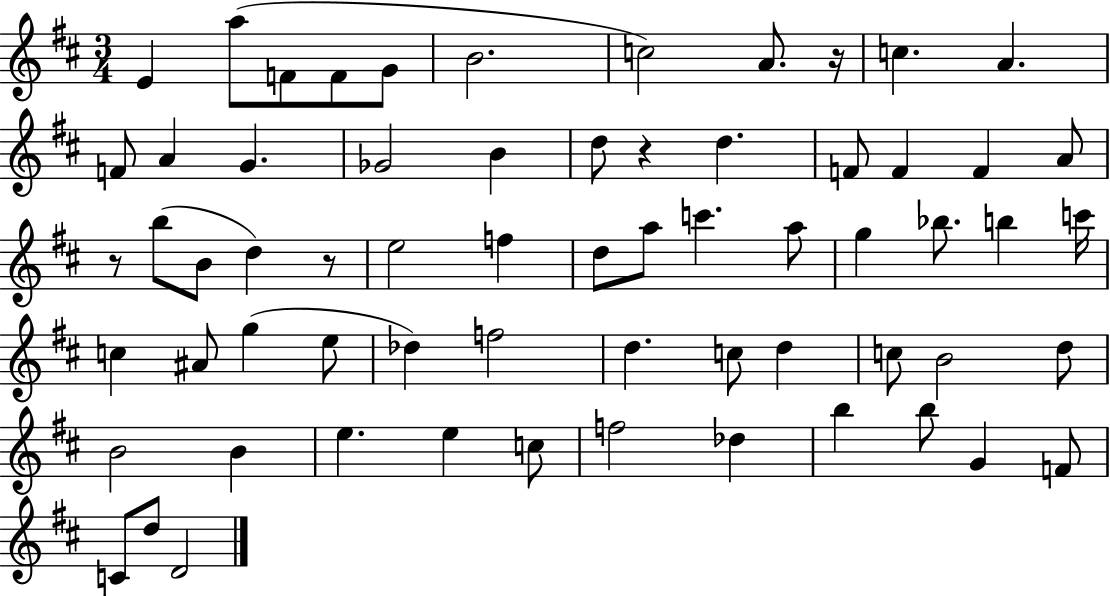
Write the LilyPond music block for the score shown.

{
  \clef treble
  \numericTimeSignature
  \time 3/4
  \key d \major
  e'4 a''8( f'8 f'8 g'8 | b'2. | c''2) a'8. r16 | c''4. a'4. | \break f'8 a'4 g'4. | ges'2 b'4 | d''8 r4 d''4. | f'8 f'4 f'4 a'8 | \break r8 b''8( b'8 d''4) r8 | e''2 f''4 | d''8 a''8 c'''4. a''8 | g''4 bes''8. b''4 c'''16 | \break c''4 ais'8 g''4( e''8 | des''4) f''2 | d''4. c''8 d''4 | c''8 b'2 d''8 | \break b'2 b'4 | e''4. e''4 c''8 | f''2 des''4 | b''4 b''8 g'4 f'8 | \break c'8 d''8 d'2 | \bar "|."
}